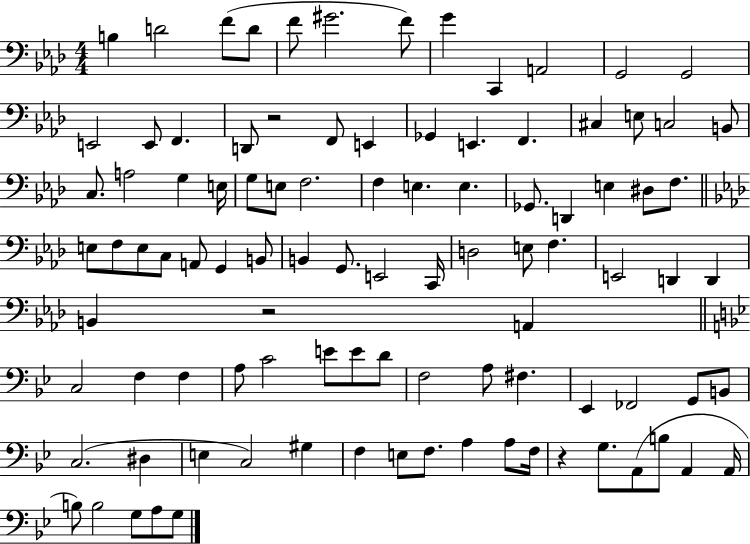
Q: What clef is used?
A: bass